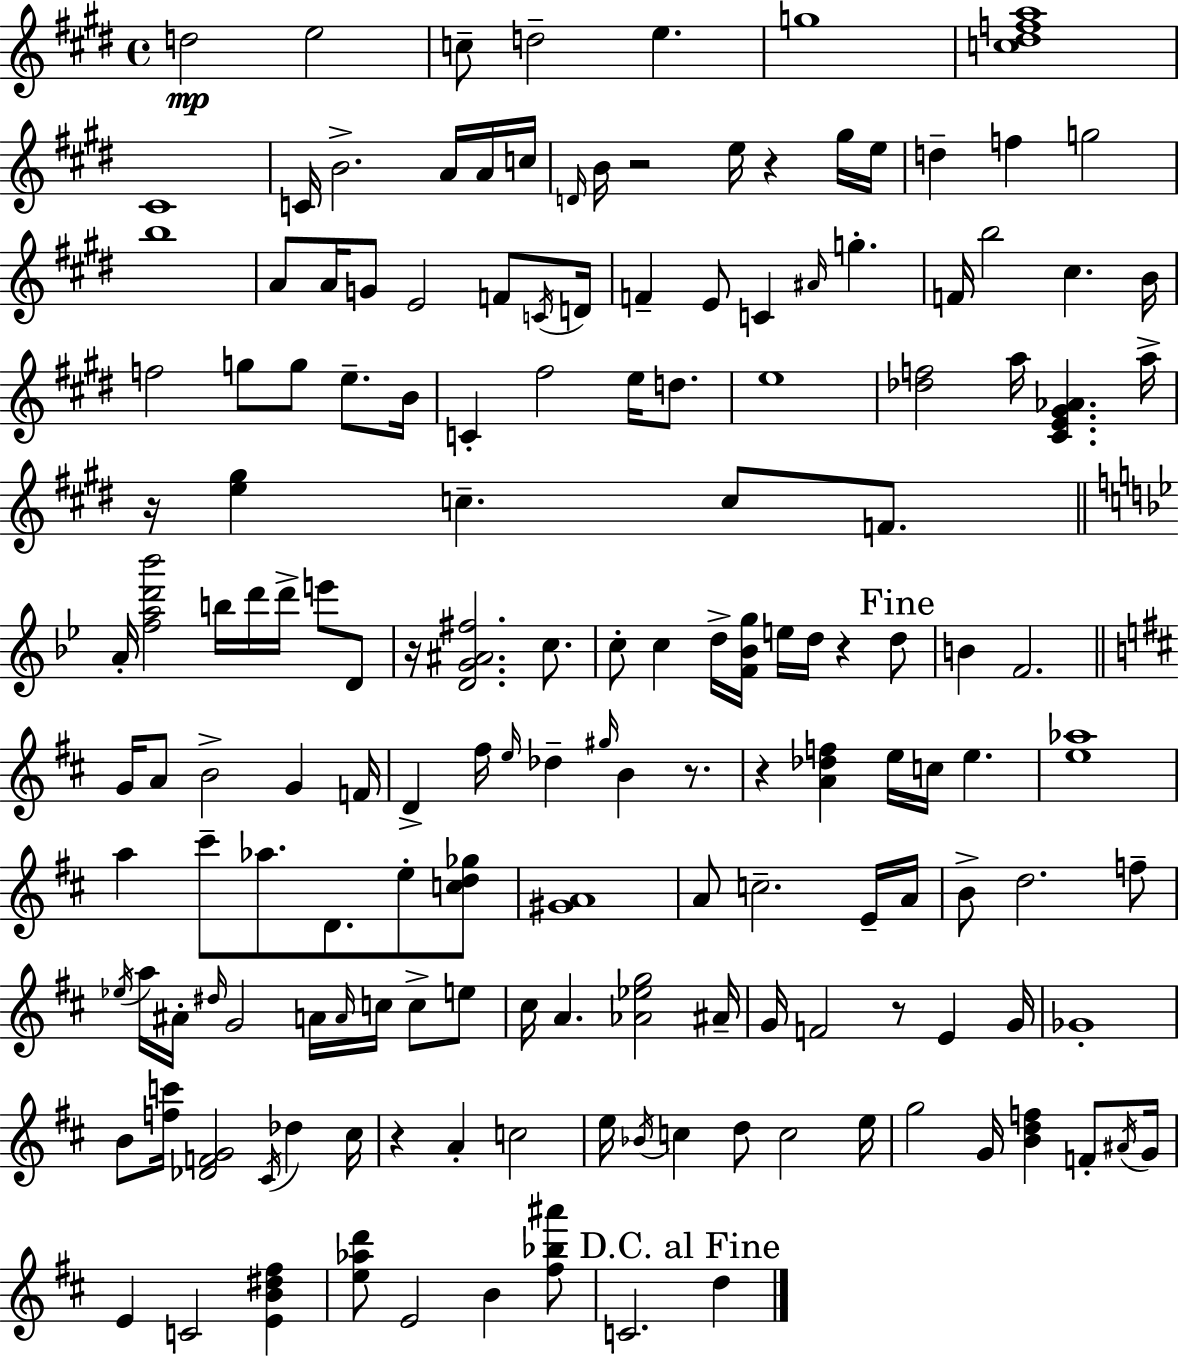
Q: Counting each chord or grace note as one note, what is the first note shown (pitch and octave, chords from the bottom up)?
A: D5